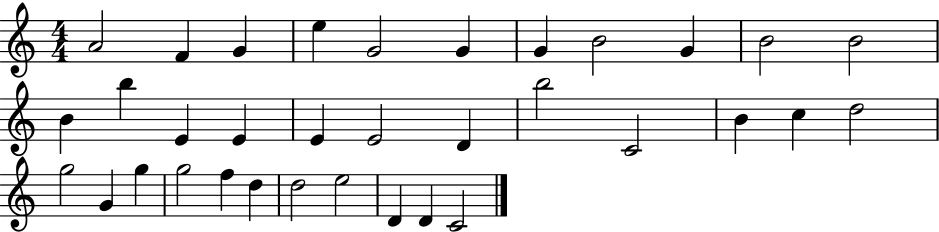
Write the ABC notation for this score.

X:1
T:
M:4/4
L:1/8
K:C
A4 F2 G2 | e2 G4 G2 | G2 B4 G2 | B4 B4 |
B2 b2 E2 E2 | E2 E4 D2 | b4 C4 | B2 c2 d4 |
g4 G2 g2 | g4 f2 d2 | d4 e4 | D2 D2 C4 |]